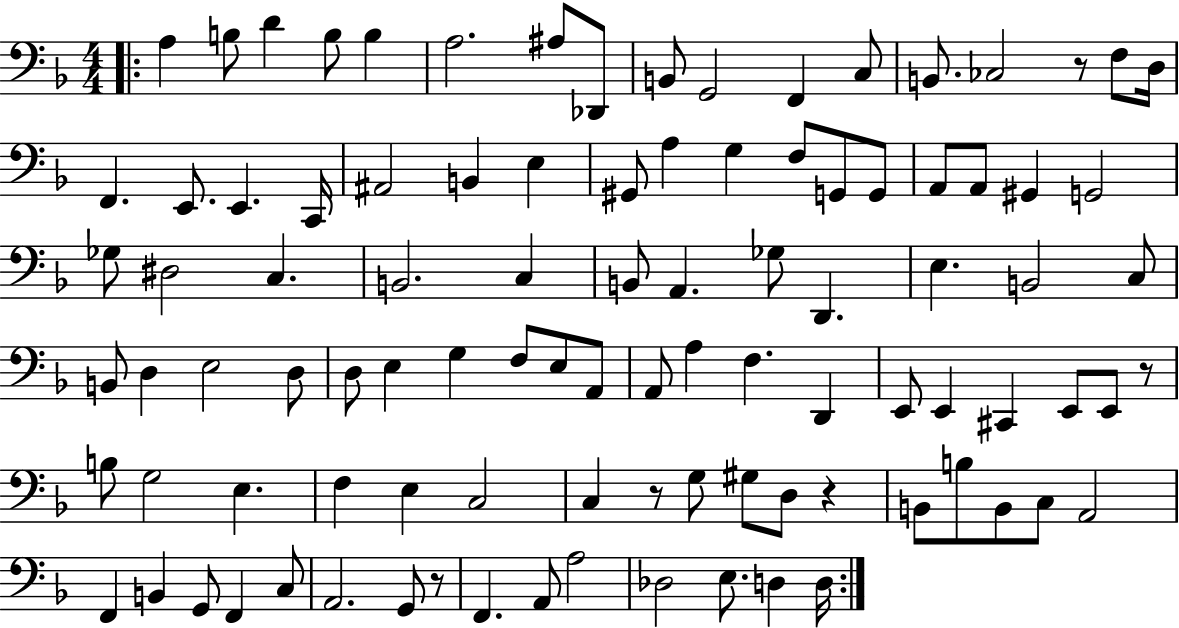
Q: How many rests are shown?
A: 5